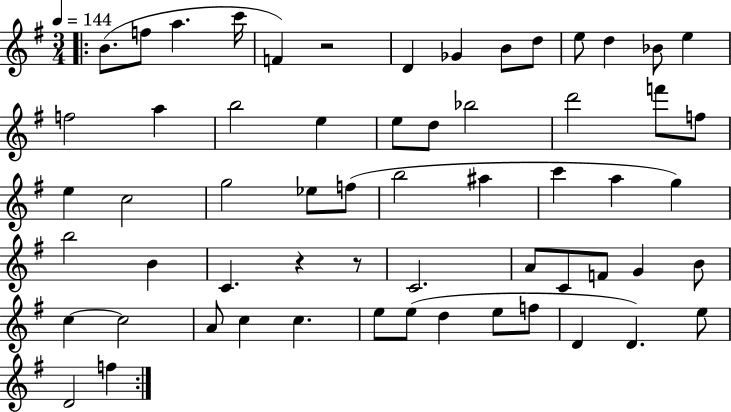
X:1
T:
M:3/4
L:1/8
Q:1/4=144
K:G
|: (B3/2 =f a3 c'/2 | =F2) z4 | D2 _G2 B d | e d2 _B e2 |
=f4 a2 | b4 e2 | e d _b4 | d'4 =f' =f |
e2 c4 | g4 _e (=f | b4 ^a2 | c'2 a2 g2) |
b4 B2 | C3 z2 z | C6 | A C =F G2 B |
c2- c4 | A c2 c3 | e (e d2 e =f | D2 D3) e |
D4 =f2 :|